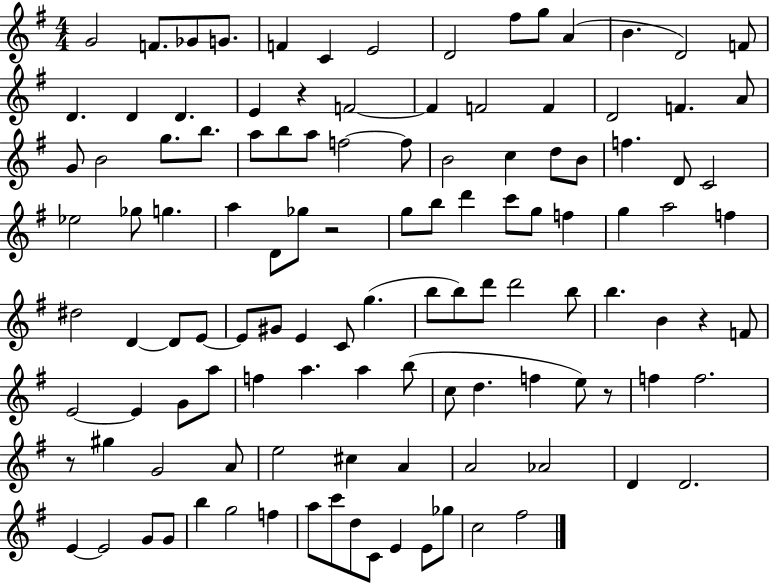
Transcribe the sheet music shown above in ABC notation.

X:1
T:
M:4/4
L:1/8
K:G
G4 =F3/2 _G =G3/2 | =F2 C2 E4 | D4 f g (A2 | B3 D4) =F |
D3 D2 D3 | E2 z2 =F4- | =F2 =F4 =F2 | D4 =F3 A |
G B4 g3/2 b3/2 | a b a =f4- =f | B4 c2 d B | =f3 D C4 |
_e4 _g =g3 | a2 D _g z4 | g b d'2 c' g =f2 | g2 a4 =f2 |
^d4 =D2- =D E- | E ^G E2 C (=g3 | b b) d' d'4 b | b3 B2 z2 =F |
E4- E2 G a | =f2 a3 a2 (b | c d3 =f2 e) z | =f2 =f6 |
z ^g2 =G4 A | e4 ^c2 A2 | A4 _A4 | D2 D6 |
E2- E4 G G | b2 g4 =f2 | a c' d C E2 E _g | c4 f4 |]